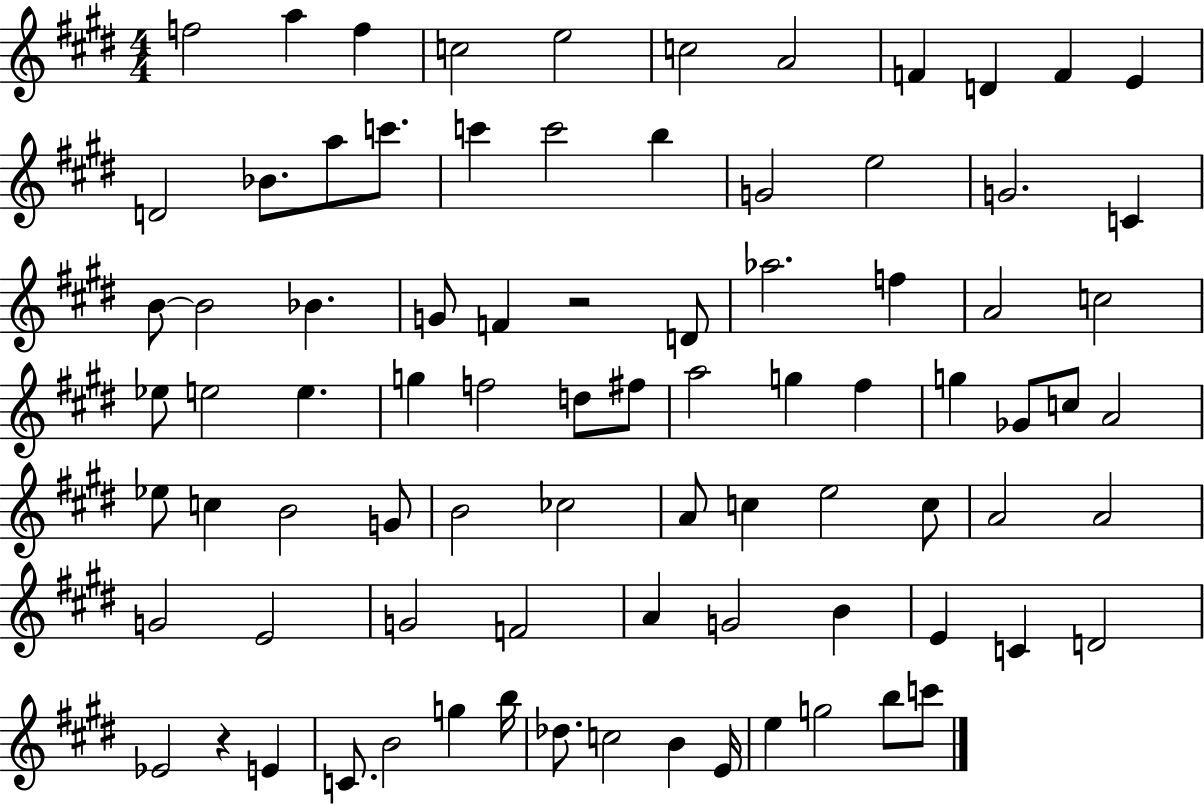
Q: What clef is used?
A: treble